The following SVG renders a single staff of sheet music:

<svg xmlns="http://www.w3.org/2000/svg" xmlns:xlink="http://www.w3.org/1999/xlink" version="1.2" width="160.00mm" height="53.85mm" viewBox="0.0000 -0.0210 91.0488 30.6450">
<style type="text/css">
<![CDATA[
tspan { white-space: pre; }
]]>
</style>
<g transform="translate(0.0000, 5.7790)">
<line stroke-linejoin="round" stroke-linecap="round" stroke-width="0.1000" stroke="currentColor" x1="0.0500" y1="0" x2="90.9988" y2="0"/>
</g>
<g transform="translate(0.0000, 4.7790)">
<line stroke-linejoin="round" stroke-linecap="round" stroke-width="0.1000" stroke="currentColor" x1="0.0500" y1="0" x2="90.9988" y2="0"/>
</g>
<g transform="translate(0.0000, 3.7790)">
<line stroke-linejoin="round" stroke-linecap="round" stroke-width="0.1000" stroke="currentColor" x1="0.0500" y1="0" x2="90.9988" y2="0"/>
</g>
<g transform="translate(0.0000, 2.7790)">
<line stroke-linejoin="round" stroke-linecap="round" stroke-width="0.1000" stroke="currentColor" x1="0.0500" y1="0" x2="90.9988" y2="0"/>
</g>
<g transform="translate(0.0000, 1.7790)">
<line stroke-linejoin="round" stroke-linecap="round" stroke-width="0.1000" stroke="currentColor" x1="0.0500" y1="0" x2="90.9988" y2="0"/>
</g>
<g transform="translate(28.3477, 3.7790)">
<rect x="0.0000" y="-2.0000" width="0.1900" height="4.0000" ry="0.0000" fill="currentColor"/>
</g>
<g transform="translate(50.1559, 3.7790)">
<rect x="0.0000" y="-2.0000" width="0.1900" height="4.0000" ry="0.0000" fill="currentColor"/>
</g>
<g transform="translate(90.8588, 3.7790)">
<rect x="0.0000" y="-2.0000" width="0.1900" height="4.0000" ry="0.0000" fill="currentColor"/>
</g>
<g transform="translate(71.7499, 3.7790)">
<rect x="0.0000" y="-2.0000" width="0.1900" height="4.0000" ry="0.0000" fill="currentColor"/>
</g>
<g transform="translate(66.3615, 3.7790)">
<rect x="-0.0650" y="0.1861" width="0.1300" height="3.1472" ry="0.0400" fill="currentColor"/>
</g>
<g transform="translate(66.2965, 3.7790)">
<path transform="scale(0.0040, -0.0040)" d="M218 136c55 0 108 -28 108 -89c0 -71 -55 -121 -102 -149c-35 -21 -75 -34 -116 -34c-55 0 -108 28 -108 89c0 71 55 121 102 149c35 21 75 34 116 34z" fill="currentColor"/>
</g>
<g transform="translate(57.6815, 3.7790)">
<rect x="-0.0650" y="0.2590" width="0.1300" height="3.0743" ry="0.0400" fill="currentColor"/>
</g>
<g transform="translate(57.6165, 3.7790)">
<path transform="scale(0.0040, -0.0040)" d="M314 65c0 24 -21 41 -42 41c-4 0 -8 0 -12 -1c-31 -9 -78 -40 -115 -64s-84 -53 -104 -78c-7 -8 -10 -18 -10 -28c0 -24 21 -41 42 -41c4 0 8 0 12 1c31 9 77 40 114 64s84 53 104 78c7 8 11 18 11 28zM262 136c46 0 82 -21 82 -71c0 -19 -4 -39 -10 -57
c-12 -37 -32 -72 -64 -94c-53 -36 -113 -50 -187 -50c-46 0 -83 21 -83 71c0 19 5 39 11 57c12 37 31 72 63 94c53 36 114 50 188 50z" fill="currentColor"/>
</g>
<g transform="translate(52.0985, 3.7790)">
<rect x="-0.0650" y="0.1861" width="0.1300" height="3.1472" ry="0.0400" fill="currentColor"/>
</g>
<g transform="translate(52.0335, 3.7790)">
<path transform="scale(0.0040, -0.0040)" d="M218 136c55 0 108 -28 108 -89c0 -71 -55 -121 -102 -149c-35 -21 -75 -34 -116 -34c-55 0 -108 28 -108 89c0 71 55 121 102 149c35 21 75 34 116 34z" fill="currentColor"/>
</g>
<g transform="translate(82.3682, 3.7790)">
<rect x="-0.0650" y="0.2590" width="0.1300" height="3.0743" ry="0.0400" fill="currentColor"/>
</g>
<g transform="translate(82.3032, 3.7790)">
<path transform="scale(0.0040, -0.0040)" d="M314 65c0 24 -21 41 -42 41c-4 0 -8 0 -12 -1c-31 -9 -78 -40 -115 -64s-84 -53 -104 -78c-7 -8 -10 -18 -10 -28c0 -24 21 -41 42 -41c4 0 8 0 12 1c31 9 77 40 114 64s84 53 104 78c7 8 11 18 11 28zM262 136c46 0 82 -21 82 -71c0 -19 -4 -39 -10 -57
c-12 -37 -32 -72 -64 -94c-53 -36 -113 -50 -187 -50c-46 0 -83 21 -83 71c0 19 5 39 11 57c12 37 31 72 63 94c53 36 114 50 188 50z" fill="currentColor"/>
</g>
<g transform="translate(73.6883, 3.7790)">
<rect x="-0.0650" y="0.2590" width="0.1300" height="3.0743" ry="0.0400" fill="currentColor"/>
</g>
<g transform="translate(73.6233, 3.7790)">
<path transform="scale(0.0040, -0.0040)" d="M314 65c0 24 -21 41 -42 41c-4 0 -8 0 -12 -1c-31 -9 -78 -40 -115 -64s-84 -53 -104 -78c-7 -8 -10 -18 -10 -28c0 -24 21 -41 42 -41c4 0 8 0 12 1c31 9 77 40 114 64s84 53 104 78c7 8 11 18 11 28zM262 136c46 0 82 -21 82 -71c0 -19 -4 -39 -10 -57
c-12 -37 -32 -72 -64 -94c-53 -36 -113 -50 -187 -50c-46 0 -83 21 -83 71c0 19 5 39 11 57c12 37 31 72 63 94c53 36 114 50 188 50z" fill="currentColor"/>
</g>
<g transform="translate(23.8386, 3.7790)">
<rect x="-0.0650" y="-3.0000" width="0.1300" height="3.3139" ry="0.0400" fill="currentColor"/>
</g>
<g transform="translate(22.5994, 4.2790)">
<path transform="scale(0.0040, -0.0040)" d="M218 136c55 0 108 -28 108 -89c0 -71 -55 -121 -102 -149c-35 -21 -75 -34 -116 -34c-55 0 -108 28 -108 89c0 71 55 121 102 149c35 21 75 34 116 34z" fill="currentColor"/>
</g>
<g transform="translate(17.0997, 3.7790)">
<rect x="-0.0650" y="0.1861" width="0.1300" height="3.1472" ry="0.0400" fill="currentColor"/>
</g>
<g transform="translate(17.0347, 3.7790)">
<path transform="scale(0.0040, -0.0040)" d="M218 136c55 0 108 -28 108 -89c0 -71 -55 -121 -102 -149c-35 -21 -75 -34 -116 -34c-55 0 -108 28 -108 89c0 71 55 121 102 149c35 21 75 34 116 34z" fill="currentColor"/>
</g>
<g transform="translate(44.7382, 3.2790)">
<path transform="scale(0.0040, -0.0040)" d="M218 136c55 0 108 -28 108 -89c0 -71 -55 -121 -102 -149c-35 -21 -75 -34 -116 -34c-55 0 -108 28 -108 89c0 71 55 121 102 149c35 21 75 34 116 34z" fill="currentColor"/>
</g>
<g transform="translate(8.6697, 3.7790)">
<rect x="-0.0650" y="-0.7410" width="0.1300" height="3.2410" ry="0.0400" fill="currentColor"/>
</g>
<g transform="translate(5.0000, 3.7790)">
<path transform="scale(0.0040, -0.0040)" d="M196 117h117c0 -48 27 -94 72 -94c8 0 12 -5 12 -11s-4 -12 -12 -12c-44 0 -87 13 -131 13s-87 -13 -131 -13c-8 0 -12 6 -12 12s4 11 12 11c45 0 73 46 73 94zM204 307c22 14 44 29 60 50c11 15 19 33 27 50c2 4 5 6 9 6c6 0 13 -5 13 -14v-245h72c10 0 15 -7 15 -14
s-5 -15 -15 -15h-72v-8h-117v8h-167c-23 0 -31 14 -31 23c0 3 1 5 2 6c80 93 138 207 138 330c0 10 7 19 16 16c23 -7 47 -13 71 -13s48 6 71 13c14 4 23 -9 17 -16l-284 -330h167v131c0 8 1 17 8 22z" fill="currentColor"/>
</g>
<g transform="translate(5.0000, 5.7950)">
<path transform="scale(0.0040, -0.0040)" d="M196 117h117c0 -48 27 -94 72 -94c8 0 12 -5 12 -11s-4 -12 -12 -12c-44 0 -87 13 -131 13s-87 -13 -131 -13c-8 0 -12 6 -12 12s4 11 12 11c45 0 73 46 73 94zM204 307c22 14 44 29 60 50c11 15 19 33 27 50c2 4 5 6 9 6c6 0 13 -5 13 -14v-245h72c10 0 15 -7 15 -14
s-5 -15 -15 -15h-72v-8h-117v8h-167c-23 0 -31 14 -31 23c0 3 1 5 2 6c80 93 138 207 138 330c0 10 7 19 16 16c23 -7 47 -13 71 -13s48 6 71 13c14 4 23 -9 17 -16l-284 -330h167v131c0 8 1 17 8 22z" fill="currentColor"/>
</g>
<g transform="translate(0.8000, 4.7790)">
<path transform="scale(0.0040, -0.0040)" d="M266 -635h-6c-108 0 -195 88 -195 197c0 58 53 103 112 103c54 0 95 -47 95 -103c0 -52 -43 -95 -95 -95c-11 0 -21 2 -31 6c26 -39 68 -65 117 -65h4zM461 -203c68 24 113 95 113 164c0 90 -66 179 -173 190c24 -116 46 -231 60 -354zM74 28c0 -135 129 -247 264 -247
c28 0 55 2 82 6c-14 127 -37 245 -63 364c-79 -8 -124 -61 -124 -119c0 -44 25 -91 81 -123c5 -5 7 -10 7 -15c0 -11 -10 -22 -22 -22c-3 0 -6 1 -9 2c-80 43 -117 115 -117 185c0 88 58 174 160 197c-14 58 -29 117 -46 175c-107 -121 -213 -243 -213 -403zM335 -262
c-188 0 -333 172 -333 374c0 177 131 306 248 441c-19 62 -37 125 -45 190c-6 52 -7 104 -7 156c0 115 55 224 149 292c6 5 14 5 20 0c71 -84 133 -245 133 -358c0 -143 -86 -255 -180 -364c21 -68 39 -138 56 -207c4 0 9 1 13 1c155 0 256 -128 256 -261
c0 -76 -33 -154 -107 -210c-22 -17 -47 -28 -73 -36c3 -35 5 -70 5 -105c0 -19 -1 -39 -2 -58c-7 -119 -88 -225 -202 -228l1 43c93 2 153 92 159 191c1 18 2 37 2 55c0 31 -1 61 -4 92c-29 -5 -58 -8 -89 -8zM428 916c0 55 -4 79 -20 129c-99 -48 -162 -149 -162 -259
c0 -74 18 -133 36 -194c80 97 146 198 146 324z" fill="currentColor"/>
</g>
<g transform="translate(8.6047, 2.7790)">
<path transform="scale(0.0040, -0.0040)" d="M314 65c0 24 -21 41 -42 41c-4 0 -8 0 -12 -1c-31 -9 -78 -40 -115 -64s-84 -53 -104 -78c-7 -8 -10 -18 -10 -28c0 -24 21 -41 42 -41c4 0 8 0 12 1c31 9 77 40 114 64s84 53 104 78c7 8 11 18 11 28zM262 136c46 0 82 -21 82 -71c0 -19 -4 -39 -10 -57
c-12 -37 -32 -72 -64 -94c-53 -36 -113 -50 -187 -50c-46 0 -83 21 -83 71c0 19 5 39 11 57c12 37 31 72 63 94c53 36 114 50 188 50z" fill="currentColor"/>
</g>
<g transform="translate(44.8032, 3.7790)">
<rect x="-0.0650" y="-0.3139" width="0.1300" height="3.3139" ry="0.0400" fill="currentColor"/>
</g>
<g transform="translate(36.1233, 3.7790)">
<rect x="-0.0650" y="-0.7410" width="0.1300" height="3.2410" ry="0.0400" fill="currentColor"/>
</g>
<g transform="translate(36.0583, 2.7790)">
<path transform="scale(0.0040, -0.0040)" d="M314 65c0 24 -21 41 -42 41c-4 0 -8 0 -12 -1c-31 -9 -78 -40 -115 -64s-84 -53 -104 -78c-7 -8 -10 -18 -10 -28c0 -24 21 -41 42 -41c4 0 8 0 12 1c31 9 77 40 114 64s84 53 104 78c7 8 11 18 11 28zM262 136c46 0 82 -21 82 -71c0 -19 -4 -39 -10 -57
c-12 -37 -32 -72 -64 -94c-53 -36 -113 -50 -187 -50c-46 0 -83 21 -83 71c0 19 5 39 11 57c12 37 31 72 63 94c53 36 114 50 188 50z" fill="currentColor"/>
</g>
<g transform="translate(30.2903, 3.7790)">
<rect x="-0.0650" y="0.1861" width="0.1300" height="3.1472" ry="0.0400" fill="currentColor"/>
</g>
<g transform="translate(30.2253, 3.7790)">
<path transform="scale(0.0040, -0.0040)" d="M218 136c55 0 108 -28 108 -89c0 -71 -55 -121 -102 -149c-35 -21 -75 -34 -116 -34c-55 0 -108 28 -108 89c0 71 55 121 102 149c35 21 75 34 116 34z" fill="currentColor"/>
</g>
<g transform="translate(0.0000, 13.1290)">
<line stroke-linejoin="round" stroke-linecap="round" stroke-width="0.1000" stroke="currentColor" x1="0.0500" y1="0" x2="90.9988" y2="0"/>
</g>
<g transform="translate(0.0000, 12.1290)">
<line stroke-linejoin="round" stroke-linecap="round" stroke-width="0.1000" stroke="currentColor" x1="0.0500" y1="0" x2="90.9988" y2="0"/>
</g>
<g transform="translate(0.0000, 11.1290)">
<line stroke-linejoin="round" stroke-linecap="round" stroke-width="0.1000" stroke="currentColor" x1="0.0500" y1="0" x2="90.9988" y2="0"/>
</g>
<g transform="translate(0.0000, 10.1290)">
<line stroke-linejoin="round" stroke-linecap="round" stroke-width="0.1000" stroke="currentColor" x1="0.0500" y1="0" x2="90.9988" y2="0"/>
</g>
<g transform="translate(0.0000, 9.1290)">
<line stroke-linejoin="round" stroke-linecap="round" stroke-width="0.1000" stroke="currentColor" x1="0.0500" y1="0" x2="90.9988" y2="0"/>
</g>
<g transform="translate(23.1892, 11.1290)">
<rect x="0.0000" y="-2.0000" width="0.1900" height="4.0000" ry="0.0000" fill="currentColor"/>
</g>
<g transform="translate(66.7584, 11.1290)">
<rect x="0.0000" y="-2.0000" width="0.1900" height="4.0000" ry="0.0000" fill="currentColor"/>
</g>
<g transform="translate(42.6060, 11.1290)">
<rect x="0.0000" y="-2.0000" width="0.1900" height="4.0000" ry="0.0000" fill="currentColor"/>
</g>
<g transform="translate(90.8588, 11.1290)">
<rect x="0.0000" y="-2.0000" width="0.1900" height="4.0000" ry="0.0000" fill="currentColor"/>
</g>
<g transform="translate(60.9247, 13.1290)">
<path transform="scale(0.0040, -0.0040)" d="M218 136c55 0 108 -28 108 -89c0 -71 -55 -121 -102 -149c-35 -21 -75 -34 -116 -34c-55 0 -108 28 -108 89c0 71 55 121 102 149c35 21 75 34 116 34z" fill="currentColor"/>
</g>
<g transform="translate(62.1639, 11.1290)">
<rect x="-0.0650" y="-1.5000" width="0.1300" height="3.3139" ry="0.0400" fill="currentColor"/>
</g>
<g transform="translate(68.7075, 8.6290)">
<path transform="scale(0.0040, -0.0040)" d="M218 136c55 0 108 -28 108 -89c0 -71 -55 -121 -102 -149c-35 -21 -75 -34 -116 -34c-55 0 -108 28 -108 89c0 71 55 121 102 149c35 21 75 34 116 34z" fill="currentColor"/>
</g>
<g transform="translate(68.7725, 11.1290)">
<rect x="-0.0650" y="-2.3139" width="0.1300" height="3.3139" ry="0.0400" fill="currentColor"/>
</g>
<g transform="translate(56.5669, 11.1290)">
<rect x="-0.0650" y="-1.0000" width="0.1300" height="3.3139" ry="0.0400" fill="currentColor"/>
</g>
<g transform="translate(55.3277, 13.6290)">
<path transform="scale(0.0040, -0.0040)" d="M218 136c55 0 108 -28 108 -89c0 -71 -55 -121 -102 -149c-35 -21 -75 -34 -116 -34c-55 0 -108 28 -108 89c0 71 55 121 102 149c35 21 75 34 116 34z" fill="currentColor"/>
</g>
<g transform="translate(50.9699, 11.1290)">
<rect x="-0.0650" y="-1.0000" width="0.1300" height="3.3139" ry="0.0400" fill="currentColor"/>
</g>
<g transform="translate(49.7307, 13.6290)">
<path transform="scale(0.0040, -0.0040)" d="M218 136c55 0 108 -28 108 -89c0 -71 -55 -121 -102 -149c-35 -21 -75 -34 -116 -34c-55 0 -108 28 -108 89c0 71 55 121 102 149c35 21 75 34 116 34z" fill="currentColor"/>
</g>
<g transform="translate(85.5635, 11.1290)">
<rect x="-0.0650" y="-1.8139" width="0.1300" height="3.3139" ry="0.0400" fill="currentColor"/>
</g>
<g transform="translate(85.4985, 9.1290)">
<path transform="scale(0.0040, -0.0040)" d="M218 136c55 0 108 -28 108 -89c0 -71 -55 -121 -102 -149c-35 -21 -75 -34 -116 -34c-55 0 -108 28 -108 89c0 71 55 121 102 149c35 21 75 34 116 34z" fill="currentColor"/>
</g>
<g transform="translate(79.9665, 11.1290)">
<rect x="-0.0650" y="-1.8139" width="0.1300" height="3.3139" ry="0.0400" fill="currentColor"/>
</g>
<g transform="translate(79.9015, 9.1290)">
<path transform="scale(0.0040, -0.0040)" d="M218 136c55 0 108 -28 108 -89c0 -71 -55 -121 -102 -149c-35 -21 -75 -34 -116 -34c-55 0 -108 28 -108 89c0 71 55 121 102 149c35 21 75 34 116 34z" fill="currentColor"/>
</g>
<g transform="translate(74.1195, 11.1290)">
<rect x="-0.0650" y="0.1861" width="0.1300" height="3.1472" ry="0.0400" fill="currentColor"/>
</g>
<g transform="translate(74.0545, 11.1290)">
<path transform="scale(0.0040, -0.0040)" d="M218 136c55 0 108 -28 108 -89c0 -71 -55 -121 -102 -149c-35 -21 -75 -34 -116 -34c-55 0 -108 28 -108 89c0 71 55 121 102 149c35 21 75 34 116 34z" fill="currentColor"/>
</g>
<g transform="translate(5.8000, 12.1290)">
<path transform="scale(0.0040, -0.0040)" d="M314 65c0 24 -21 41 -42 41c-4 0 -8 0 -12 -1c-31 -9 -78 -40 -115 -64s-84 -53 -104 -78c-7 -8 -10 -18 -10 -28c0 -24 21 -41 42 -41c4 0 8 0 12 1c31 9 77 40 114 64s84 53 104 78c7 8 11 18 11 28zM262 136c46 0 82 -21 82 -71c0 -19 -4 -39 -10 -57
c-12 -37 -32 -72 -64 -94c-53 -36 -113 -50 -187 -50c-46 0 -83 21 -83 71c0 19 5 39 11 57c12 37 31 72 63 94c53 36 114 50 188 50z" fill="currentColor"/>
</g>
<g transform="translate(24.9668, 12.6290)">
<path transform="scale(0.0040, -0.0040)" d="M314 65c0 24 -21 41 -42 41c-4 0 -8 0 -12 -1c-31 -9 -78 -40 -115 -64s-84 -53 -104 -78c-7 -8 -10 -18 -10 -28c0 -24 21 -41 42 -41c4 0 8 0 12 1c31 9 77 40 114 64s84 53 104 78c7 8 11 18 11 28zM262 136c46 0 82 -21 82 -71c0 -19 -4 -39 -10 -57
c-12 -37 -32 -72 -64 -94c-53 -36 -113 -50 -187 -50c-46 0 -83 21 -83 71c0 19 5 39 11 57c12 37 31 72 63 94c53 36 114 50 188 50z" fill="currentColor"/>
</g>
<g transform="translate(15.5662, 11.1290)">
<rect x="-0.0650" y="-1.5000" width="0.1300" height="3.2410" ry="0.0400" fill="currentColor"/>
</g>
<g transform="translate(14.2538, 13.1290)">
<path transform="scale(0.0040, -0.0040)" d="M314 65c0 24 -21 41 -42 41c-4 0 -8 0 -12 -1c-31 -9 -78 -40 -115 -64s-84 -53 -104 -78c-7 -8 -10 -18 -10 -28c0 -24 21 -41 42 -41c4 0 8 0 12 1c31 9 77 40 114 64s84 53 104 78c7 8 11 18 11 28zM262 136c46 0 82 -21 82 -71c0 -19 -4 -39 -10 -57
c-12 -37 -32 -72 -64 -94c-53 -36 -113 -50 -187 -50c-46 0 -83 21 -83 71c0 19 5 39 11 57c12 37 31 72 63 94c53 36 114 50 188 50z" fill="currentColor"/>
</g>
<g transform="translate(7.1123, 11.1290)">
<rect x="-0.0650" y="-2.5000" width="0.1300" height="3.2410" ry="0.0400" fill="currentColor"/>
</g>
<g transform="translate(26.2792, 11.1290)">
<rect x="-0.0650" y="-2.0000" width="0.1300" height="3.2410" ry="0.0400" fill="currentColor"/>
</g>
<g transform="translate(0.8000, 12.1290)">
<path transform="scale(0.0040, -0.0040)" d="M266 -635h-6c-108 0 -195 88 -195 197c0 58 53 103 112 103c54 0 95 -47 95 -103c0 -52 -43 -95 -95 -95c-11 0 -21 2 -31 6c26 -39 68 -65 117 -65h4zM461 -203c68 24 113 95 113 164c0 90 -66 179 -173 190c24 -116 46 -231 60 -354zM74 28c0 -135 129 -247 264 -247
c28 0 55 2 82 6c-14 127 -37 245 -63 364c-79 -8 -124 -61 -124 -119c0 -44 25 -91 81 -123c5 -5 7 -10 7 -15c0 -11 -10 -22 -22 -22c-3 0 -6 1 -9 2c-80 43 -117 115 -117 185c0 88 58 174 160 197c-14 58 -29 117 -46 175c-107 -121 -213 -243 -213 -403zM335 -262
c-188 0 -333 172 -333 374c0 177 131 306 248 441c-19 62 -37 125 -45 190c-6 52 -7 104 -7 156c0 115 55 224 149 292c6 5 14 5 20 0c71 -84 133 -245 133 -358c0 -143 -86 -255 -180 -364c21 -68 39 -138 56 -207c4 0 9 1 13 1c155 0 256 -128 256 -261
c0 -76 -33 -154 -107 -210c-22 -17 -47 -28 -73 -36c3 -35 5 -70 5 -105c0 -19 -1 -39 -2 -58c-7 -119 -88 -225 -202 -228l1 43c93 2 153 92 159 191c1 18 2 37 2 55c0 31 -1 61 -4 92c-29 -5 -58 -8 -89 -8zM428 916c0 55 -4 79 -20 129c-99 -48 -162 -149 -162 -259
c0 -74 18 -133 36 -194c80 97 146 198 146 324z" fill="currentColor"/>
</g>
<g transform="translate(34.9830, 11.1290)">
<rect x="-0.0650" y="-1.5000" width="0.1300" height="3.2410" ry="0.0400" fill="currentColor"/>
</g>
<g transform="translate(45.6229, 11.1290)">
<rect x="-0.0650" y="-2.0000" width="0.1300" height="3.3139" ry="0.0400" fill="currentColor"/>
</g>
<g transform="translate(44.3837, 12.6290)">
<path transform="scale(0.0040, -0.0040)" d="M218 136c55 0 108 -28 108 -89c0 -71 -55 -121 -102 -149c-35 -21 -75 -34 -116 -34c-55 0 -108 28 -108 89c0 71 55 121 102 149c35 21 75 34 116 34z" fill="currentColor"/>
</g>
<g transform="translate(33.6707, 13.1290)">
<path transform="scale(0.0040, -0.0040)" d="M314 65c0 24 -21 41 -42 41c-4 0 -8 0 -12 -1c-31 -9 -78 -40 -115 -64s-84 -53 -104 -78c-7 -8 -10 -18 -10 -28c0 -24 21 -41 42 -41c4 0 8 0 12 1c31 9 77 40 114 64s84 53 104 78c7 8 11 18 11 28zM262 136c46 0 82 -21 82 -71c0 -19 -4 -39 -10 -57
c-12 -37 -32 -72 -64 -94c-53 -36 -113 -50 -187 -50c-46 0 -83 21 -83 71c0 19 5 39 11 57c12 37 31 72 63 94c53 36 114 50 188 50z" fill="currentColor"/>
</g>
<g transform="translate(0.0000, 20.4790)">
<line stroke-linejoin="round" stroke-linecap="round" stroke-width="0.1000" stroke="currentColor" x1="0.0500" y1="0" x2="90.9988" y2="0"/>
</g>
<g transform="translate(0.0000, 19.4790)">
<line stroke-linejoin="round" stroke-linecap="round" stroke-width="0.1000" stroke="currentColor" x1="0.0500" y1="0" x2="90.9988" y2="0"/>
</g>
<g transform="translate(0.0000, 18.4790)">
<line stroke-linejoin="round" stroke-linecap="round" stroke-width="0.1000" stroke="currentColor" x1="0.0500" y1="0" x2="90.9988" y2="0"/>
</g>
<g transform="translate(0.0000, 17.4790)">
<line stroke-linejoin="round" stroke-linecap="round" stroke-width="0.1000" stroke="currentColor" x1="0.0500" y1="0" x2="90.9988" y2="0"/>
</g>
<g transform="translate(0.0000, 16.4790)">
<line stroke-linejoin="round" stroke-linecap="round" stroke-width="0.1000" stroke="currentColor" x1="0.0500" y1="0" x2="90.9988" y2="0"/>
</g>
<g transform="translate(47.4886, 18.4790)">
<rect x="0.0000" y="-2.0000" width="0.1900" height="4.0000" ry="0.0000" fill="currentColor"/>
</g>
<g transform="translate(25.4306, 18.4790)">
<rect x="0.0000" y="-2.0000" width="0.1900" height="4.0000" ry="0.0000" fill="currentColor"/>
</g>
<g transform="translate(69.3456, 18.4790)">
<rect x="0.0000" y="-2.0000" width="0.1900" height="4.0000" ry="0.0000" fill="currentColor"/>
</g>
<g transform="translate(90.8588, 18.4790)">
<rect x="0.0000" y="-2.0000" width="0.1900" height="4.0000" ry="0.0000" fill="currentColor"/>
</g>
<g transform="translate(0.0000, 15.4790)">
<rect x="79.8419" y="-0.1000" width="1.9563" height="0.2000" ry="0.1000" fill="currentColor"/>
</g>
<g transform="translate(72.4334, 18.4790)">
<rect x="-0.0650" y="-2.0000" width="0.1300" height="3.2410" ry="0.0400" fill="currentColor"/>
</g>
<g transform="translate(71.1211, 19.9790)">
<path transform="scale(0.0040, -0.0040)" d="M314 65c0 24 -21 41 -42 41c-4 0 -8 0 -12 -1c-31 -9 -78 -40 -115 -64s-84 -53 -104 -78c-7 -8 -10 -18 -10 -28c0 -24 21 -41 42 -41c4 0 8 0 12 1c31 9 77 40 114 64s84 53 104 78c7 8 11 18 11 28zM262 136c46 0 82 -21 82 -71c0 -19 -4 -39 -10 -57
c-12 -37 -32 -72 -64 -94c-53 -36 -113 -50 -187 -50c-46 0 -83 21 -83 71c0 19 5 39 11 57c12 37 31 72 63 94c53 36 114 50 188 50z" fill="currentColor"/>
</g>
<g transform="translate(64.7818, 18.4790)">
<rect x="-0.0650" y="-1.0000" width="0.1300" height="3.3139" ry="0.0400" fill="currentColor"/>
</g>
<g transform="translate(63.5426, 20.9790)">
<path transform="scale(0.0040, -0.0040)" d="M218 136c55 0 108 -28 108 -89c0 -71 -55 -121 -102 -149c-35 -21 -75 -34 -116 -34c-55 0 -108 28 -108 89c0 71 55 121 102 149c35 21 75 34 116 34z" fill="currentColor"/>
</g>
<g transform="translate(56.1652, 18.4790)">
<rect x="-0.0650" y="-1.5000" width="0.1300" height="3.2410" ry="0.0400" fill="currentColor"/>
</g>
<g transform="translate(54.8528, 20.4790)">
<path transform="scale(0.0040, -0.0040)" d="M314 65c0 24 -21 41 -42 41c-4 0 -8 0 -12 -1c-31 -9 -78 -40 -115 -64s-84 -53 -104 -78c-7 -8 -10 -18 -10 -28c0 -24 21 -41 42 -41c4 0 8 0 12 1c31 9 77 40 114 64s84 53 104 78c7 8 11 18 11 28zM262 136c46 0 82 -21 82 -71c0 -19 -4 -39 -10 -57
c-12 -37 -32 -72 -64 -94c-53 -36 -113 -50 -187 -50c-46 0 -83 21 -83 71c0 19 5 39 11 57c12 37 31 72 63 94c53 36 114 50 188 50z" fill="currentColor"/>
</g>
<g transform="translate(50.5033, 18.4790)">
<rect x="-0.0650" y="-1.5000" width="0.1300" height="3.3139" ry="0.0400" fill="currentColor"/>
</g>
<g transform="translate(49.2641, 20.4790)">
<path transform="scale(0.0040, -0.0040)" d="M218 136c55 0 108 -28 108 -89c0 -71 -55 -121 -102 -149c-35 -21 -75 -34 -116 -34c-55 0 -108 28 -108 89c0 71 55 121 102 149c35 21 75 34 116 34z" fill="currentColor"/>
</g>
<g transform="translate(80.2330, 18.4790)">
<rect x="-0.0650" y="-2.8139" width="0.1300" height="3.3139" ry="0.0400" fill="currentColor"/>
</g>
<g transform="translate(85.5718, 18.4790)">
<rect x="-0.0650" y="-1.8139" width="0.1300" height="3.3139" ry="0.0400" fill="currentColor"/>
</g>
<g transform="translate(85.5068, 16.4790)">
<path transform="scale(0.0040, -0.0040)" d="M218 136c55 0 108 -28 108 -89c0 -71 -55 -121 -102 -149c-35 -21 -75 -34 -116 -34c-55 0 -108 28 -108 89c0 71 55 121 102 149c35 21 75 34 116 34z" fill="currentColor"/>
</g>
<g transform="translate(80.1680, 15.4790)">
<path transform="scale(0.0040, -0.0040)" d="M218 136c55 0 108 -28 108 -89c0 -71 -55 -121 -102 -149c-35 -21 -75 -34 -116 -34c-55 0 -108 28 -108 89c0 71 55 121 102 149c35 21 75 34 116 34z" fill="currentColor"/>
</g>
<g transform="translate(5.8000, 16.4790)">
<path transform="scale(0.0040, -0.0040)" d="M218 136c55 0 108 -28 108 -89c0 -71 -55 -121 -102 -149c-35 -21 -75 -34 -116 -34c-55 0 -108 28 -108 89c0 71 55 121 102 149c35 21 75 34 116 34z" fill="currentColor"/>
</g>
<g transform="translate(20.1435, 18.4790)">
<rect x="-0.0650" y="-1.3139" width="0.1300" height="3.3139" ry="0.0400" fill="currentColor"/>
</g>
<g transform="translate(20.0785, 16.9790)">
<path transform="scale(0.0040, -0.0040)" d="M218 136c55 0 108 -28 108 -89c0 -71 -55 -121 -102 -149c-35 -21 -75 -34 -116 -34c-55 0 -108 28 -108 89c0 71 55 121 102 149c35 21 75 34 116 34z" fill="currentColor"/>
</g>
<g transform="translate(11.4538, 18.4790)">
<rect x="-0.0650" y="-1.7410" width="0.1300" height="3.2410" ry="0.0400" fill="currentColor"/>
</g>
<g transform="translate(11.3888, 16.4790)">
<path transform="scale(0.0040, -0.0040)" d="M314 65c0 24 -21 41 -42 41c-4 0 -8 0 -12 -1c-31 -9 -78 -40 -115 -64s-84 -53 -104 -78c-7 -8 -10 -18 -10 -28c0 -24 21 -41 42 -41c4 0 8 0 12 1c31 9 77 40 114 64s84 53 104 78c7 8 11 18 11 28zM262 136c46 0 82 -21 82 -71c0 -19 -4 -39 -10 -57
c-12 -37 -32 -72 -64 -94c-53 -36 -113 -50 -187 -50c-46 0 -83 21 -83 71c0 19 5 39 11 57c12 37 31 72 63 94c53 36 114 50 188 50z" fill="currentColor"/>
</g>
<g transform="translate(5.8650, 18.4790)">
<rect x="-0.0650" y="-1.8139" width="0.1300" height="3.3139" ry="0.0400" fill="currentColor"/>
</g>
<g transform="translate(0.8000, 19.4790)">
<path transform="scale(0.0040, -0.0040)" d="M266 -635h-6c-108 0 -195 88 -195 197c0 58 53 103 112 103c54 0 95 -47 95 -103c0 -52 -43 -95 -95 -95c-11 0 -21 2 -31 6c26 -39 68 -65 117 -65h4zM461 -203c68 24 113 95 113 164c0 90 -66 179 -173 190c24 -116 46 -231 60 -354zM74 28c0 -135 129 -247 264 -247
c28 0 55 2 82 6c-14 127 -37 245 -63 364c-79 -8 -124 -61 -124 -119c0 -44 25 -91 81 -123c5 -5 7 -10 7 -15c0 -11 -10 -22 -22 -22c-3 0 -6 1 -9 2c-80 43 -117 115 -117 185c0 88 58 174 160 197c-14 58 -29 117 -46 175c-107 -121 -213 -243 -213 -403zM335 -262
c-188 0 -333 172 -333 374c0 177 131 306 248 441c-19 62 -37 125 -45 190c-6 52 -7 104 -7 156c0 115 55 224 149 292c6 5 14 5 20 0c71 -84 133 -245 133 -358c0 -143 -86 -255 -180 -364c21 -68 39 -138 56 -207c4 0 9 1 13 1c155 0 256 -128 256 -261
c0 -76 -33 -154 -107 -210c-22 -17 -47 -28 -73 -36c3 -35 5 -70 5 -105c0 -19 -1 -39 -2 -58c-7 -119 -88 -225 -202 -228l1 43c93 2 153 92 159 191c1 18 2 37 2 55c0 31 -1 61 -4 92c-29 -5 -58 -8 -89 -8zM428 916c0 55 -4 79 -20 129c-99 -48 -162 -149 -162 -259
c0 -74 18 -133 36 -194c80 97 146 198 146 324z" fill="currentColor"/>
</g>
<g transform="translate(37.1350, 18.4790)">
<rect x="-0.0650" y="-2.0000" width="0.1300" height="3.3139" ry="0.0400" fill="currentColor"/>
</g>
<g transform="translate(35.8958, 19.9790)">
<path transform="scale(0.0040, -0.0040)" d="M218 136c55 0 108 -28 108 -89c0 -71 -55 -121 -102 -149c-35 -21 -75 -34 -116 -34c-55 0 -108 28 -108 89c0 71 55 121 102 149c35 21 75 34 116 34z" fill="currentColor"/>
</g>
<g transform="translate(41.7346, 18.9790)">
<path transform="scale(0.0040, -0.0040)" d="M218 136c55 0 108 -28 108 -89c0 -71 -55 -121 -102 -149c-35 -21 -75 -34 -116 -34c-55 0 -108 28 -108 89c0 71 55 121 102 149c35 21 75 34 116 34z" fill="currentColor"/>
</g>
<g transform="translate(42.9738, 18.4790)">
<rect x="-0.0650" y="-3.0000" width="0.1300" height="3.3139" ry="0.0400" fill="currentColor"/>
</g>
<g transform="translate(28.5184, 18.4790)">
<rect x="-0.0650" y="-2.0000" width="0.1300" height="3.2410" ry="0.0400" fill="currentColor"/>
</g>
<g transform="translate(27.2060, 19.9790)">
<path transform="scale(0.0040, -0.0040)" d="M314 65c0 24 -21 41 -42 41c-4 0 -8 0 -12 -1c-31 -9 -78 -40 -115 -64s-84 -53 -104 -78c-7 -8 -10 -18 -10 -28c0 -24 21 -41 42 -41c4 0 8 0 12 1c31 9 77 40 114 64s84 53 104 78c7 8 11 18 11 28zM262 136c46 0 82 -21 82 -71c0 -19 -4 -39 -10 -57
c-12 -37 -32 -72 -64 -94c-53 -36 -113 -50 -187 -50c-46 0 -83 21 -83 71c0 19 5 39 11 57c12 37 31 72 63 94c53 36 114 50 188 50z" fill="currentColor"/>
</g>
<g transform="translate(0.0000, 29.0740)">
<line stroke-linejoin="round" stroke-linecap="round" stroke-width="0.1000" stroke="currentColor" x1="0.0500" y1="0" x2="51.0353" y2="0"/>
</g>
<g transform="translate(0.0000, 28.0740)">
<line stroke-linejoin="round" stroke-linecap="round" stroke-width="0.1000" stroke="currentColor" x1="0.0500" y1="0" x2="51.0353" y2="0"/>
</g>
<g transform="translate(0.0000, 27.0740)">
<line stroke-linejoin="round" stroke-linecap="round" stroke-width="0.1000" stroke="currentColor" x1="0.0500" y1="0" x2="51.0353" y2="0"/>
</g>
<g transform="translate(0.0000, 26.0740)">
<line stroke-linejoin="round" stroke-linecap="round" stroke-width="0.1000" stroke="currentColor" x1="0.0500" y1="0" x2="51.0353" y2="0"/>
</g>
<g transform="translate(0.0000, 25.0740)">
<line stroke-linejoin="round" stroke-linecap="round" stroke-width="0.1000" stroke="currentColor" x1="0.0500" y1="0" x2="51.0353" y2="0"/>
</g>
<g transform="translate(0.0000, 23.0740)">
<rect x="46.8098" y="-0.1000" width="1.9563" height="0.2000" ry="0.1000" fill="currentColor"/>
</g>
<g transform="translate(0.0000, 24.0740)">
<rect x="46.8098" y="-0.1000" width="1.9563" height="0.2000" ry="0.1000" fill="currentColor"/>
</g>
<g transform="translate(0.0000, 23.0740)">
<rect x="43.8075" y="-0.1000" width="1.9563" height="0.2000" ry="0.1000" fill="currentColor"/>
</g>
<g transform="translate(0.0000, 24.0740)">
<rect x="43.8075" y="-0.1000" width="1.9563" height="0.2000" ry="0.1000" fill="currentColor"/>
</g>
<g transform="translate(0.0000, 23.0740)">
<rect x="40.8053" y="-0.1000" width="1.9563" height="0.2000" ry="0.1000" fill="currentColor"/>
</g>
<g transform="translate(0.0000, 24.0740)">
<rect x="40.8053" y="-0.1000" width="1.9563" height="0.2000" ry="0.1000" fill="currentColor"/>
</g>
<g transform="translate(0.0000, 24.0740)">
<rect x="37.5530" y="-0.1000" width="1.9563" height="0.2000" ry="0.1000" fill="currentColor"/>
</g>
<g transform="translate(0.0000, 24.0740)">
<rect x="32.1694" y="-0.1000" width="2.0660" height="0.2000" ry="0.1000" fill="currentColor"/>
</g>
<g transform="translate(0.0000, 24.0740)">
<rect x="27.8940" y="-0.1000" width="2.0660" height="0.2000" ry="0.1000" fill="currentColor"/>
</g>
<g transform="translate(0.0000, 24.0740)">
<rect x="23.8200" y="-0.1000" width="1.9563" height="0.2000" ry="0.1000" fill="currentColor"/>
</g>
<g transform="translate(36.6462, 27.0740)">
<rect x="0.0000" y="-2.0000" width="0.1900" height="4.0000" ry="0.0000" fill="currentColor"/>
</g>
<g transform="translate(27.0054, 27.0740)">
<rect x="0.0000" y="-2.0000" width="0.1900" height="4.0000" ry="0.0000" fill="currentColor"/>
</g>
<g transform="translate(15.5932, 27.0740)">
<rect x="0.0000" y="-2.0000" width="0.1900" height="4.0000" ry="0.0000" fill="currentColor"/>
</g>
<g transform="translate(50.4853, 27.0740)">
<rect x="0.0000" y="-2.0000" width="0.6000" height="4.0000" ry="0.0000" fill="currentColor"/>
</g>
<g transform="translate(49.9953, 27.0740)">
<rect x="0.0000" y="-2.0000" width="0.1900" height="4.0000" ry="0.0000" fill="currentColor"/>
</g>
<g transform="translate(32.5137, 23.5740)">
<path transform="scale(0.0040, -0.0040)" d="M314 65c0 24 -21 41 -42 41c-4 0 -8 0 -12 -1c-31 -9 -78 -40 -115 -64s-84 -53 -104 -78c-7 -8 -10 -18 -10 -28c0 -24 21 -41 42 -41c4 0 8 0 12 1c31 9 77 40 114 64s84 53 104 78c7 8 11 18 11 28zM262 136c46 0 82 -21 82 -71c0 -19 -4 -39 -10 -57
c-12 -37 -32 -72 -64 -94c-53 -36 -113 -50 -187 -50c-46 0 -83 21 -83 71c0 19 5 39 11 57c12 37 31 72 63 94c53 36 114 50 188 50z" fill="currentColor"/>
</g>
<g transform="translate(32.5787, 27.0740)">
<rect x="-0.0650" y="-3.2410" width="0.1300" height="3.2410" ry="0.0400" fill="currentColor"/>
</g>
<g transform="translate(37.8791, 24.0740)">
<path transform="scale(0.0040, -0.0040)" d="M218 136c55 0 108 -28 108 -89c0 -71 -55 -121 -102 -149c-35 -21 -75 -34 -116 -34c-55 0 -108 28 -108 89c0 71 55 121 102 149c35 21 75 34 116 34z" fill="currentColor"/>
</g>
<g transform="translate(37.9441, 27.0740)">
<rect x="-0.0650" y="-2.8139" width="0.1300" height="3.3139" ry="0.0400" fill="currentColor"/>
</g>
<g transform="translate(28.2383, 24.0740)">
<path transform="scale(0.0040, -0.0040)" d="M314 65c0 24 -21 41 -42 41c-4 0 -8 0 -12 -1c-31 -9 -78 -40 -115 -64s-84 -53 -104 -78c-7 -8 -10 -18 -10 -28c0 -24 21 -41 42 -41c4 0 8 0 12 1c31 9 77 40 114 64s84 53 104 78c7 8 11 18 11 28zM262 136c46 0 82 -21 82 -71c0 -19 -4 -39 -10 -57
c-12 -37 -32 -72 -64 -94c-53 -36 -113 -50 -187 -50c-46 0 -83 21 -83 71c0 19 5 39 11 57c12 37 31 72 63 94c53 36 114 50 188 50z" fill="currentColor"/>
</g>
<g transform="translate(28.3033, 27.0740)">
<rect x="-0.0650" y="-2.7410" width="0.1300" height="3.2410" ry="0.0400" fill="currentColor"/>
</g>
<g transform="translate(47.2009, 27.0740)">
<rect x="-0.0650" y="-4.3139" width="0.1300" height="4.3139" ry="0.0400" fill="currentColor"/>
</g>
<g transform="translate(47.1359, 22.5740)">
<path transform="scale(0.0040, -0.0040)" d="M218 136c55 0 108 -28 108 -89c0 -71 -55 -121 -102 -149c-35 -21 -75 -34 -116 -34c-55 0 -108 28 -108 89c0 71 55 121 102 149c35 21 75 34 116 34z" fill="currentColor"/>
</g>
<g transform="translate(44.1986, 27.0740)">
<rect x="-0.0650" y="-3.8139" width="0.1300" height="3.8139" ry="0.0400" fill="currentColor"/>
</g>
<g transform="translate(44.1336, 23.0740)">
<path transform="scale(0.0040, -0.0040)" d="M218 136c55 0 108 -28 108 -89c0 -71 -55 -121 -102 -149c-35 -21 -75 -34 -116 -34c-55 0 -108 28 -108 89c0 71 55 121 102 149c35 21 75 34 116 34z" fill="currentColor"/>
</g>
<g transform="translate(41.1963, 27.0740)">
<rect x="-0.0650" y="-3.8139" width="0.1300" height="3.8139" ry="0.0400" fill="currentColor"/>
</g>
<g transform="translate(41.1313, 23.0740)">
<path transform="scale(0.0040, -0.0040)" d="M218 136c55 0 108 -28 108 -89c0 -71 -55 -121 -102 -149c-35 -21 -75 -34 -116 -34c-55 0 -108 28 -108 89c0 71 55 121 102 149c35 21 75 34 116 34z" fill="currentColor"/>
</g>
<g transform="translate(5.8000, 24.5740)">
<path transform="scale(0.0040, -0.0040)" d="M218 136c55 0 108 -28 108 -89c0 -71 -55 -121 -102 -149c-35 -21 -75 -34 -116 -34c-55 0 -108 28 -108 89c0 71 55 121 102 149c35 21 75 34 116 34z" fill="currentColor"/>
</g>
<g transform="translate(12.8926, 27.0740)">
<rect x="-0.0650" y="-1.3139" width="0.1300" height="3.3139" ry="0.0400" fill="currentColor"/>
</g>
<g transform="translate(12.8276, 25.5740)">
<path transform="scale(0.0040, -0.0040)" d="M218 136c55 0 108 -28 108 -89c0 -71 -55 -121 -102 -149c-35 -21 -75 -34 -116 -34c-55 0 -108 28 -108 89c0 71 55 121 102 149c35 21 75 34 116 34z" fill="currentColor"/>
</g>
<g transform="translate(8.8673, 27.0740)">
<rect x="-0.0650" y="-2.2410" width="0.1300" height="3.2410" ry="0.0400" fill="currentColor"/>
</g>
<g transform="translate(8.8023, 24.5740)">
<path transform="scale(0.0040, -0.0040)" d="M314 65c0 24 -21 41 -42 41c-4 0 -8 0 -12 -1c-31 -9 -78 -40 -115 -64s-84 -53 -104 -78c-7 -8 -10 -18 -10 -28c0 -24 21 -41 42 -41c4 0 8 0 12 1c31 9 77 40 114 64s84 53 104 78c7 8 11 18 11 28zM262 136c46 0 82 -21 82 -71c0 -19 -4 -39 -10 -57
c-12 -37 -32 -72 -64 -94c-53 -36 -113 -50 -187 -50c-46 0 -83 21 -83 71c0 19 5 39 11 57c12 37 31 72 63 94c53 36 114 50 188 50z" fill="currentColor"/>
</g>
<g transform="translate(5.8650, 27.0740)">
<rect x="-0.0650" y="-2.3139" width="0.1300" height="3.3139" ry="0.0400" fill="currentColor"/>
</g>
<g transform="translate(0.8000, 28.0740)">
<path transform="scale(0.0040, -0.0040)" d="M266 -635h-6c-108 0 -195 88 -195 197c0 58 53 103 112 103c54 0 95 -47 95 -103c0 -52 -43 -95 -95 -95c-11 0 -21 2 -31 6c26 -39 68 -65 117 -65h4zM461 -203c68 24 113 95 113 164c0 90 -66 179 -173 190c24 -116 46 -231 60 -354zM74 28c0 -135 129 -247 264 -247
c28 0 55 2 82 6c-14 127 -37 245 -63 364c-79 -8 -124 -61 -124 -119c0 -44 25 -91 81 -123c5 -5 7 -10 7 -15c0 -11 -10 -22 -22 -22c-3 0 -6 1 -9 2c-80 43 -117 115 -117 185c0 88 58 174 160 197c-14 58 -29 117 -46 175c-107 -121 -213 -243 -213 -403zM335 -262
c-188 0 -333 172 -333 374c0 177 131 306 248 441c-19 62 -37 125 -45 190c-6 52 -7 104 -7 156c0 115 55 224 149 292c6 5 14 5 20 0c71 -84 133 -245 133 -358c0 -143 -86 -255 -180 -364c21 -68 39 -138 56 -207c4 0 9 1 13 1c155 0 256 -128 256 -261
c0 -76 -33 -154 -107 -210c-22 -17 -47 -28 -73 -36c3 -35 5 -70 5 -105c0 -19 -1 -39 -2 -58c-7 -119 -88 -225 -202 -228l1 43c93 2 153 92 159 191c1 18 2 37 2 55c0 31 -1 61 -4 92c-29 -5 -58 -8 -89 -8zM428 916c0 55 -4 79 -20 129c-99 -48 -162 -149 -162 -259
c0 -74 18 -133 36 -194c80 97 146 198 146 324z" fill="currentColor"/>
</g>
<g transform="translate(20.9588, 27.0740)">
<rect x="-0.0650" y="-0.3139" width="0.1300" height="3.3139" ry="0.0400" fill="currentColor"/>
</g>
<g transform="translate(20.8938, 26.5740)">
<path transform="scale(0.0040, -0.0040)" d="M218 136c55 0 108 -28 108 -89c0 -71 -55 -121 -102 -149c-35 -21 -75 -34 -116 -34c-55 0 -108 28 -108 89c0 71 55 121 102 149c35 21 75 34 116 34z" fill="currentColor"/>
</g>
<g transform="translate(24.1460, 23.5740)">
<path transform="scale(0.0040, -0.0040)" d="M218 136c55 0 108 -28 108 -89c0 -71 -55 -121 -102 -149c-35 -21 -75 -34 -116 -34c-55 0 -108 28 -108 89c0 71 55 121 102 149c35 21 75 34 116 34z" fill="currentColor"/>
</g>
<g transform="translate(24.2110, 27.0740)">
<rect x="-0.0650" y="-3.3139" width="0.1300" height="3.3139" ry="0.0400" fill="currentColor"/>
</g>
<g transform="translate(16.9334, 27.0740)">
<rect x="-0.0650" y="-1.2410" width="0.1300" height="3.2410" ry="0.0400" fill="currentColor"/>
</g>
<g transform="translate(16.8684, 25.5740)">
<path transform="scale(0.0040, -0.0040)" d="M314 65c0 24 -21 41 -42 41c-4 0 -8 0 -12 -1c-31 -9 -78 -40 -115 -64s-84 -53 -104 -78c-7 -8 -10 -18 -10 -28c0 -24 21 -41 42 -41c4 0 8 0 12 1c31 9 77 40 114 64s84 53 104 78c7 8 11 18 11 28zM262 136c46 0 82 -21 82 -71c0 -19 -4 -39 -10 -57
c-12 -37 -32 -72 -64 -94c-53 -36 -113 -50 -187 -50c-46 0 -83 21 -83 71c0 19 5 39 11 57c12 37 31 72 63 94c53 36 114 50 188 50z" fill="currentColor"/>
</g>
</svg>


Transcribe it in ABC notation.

X:1
T:
M:4/4
L:1/8
K:C
d4 B2 A2 | B2 d4 c2 | B2 B4 B2 | B4 B4 |
G4 E4 | F4 E4 | F2 D2 D2 E2 | g2 B2 f2 f2 |
f2 f4 e2 | F4 F2 A2 | E2 E4 D2 | F4 a2 f2 |
g2 g4 e2 | e4 c2 b2 | a4 b4 | a2 c'2 c'2 d'2 |]